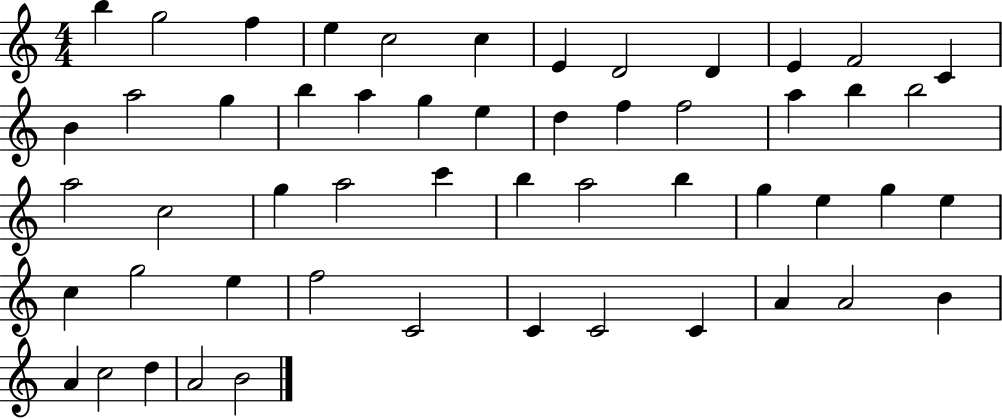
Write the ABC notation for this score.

X:1
T:
M:4/4
L:1/8
K:C
b2 g4 f2 | e2 c4 c2 | E2 D4 D2 | E2 F4 C2 |
B2 a4 g2 | b2 a2 g2 e2 | d2 f2 f4 | a2 b2 b4 |
a4 c4 | g2 a4 c'2 | b2 a4 b2 | g2 e2 g2 e2 |
c2 g4 e2 | f4 C4 | C2 C4 C2 | A2 A4 B2 |
A2 c4 d2 | A4 B4 |]